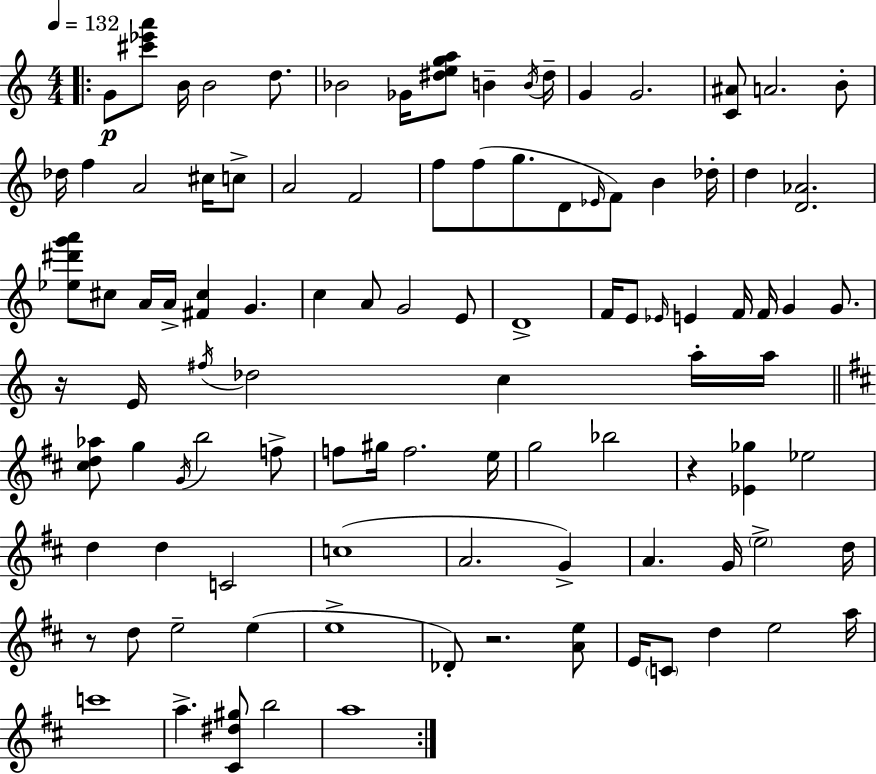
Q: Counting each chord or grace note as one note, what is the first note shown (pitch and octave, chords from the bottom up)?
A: G4